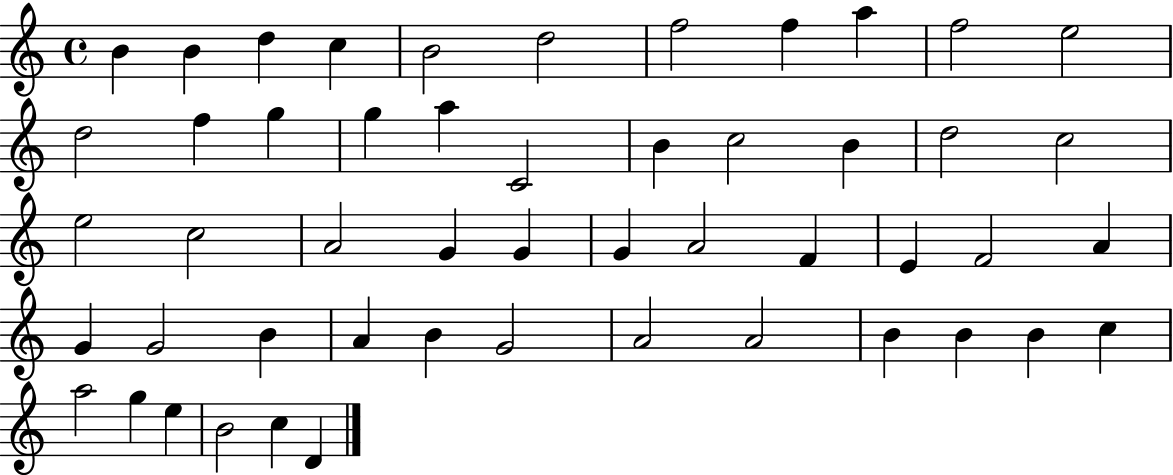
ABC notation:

X:1
T:
M:C
L:1/8
K:C
B2 B2 d2 c2 | B4 d4 | f4 f2 a2 | f4 e4 |
d4 f2 g2 | g2 a2 C4 | B2 c4 B2 | d4 c4 |
e4 c4 | A4 G2 G2 | G2 A4 F2 | E2 F4 A2 |
G2 G4 B2 | A2 B2 G4 | A4 A4 | B2 B2 B2 c2 |
a4 g2 e2 | B4 c2 D2 |]